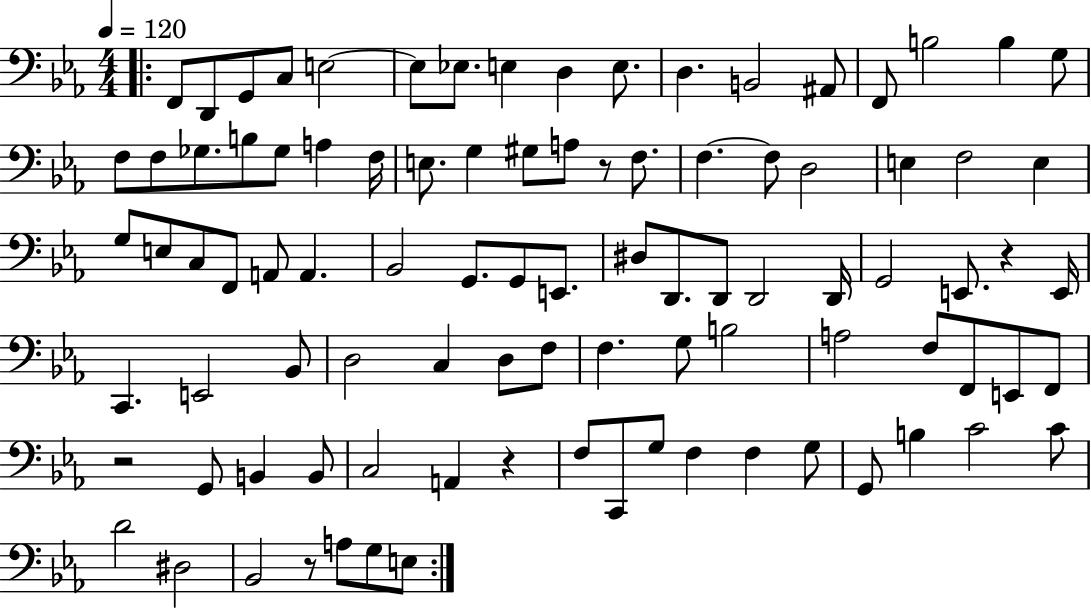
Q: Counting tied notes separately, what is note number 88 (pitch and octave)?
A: G3